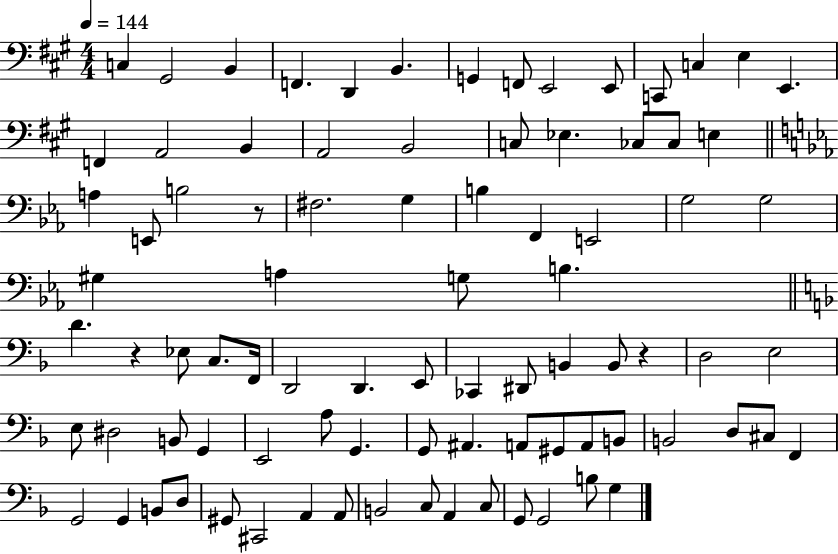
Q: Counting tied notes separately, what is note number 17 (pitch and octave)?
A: B2